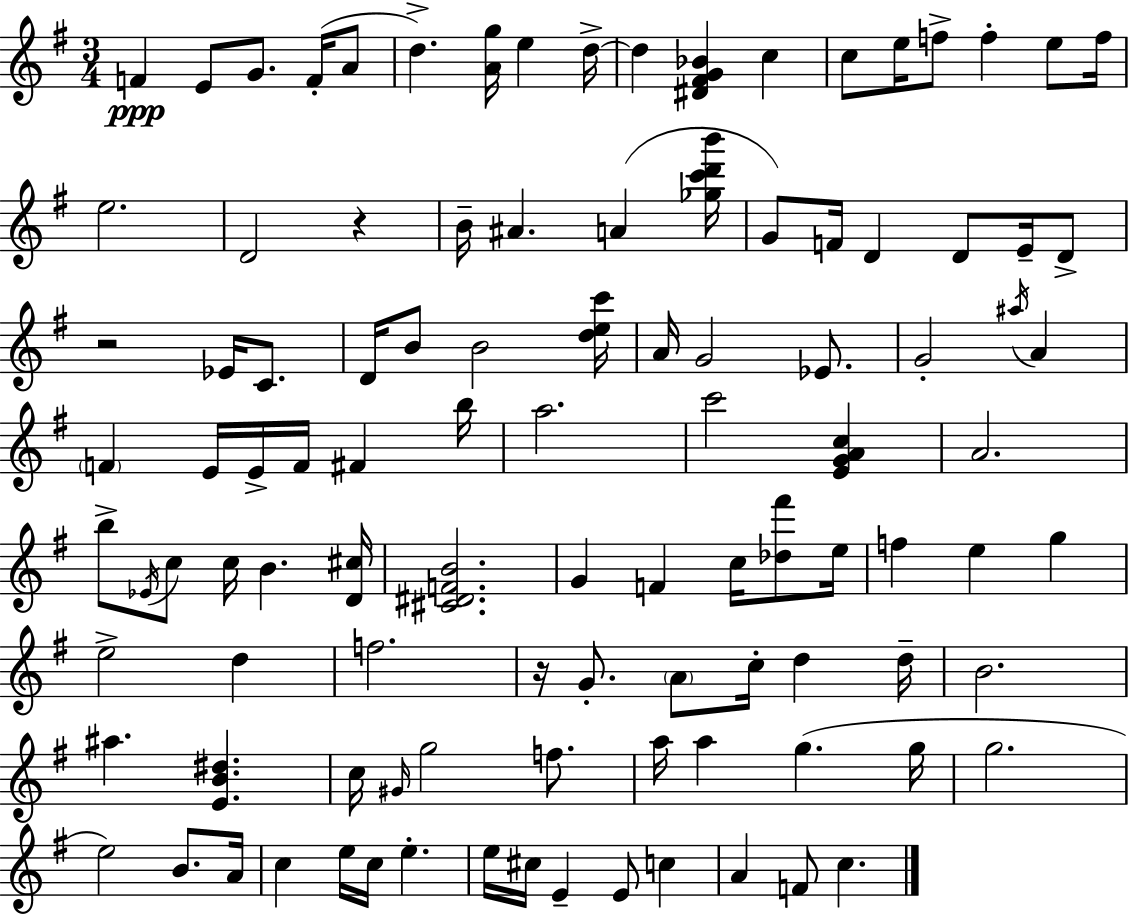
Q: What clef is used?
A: treble